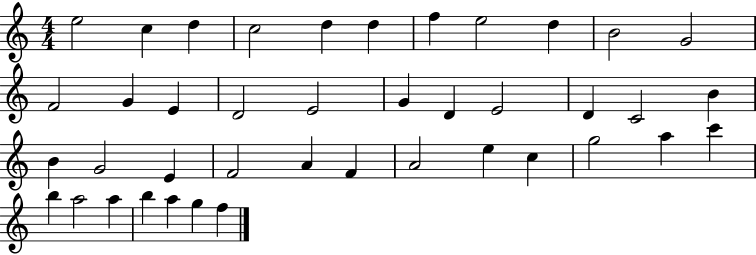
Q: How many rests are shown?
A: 0